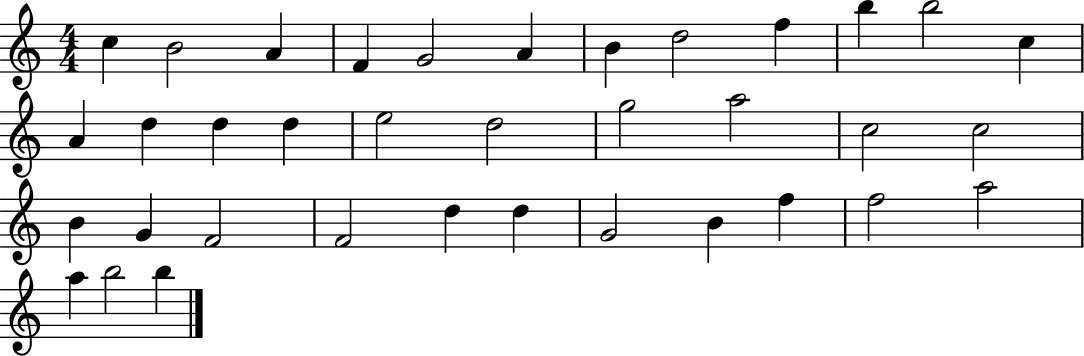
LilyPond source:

{
  \clef treble
  \numericTimeSignature
  \time 4/4
  \key c \major
  c''4 b'2 a'4 | f'4 g'2 a'4 | b'4 d''2 f''4 | b''4 b''2 c''4 | \break a'4 d''4 d''4 d''4 | e''2 d''2 | g''2 a''2 | c''2 c''2 | \break b'4 g'4 f'2 | f'2 d''4 d''4 | g'2 b'4 f''4 | f''2 a''2 | \break a''4 b''2 b''4 | \bar "|."
}